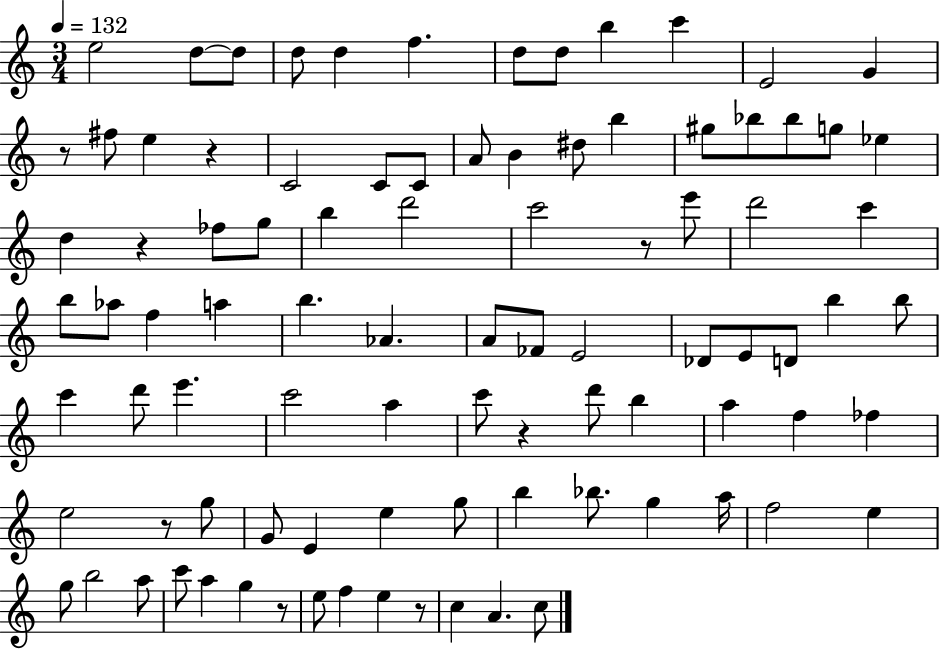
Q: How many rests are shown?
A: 8